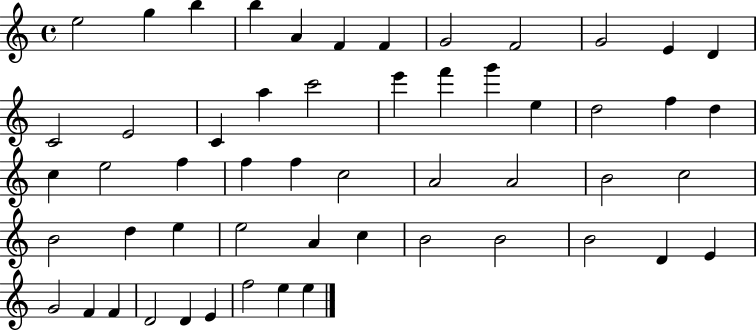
{
  \clef treble
  \time 4/4
  \defaultTimeSignature
  \key c \major
  e''2 g''4 b''4 | b''4 a'4 f'4 f'4 | g'2 f'2 | g'2 e'4 d'4 | \break c'2 e'2 | c'4 a''4 c'''2 | e'''4 f'''4 g'''4 e''4 | d''2 f''4 d''4 | \break c''4 e''2 f''4 | f''4 f''4 c''2 | a'2 a'2 | b'2 c''2 | \break b'2 d''4 e''4 | e''2 a'4 c''4 | b'2 b'2 | b'2 d'4 e'4 | \break g'2 f'4 f'4 | d'2 d'4 e'4 | f''2 e''4 e''4 | \bar "|."
}